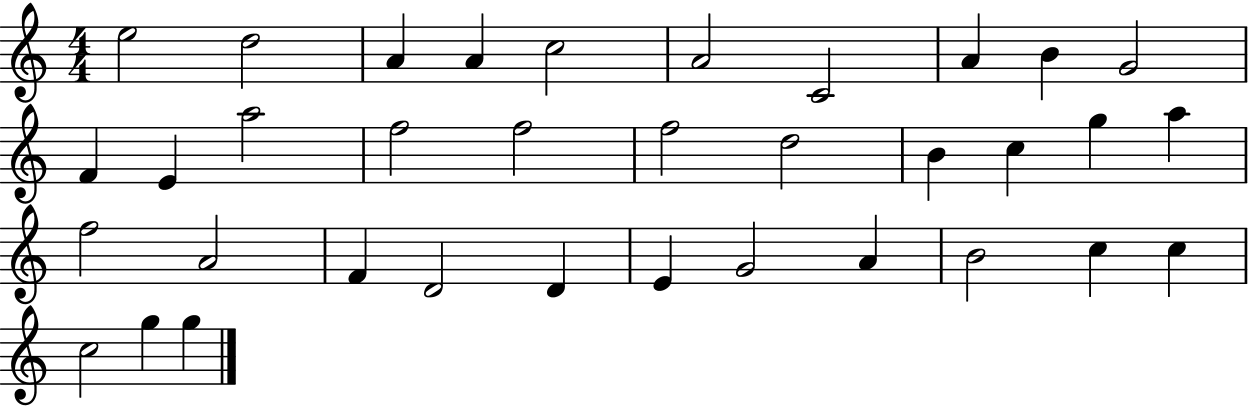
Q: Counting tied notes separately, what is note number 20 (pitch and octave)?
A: G5